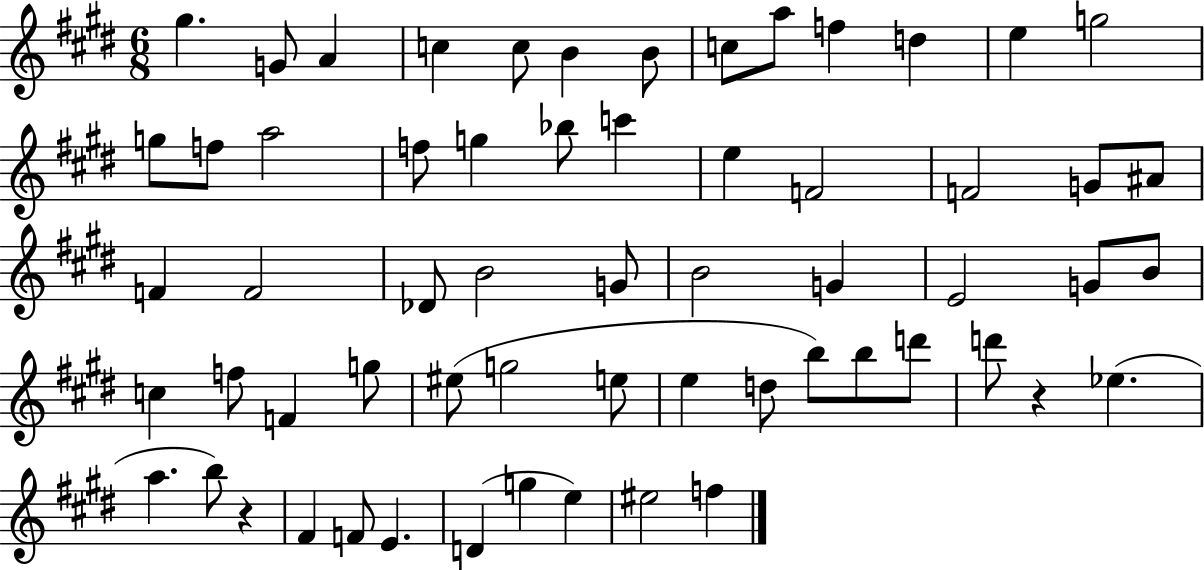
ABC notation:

X:1
T:
M:6/8
L:1/8
K:E
g3 =G A2 | =c2 =c B2 B | =c a =f2 =d2 | e2 =g4 |
=g =f a4 | =f =g2 _b =c'2 | e2 =F4 | =F4 =G ^A |
=F2 =F4 | _D B4 =G | B4 =G2 | E4 =G B |
=c2 =f =F2 =g | (^e =g4 =e | e2 =d b) b =d' | =d' z2 (_e3 |
a3 b) z2 | F2 =F E3 | (=D2 =g2 e2) | ^e4 =f2 |]